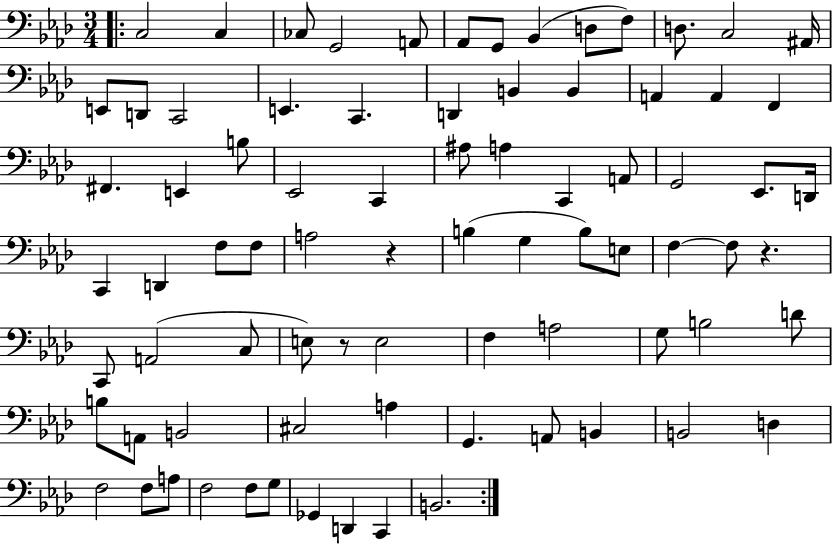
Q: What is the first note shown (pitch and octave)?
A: C3